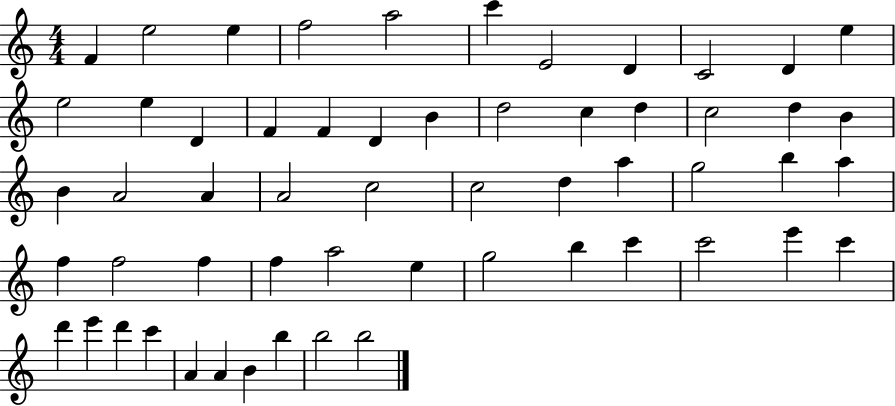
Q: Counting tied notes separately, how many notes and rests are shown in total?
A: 57